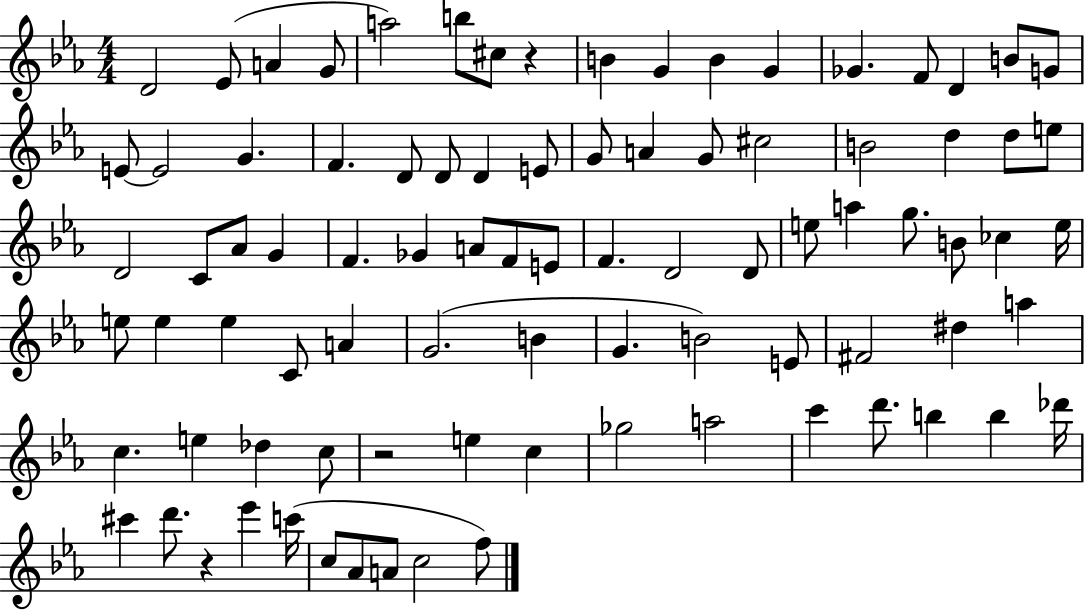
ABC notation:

X:1
T:
M:4/4
L:1/8
K:Eb
D4 (E =A2 G | =a4) =b ^c z2 | =B2 G2 =B2 G2 | _G3 F D2 =B =G |
=E- =E4 G3 | F3 D D D2 =E | G =A2 G ^c4 | =B4 d2 d =e |
D4 C A G2 | F3 _G2 =A F =E | F3 D4 D | =e =a2 g3/2 =B _c2 =e/2 |
=e =e2 =e2 C =A2 | (G6 =B2 | G3 =B4) =E | ^F4 ^d2 =a2 |
c3 =e2 _d2 c | z4 =e2 c2 | _g4 =a4 | c'2 d'3/2 =b2 =b2 _d'/2 |
^c'2 d'3/2 z2 e'2 (=c'/2 | c A =A c4 f) |]